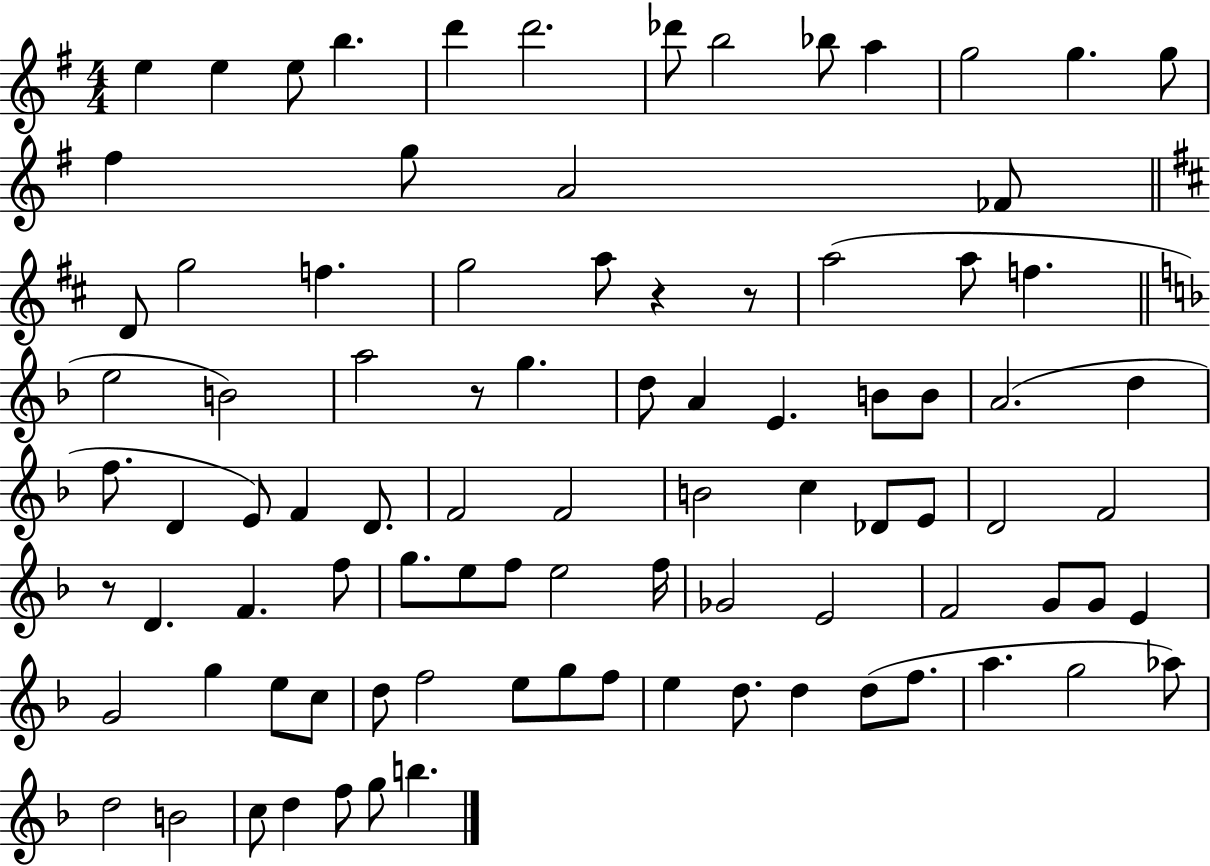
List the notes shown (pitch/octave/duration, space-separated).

E5/q E5/q E5/e B5/q. D6/q D6/h. Db6/e B5/h Bb5/e A5/q G5/h G5/q. G5/e F#5/q G5/e A4/h Fb4/e D4/e G5/h F5/q. G5/h A5/e R/q R/e A5/h A5/e F5/q. E5/h B4/h A5/h R/e G5/q. D5/e A4/q E4/q. B4/e B4/e A4/h. D5/q F5/e. D4/q E4/e F4/q D4/e. F4/h F4/h B4/h C5/q Db4/e E4/e D4/h F4/h R/e D4/q. F4/q. F5/e G5/e. E5/e F5/e E5/h F5/s Gb4/h E4/h F4/h G4/e G4/e E4/q G4/h G5/q E5/e C5/e D5/e F5/h E5/e G5/e F5/e E5/q D5/e. D5/q D5/e F5/e. A5/q. G5/h Ab5/e D5/h B4/h C5/e D5/q F5/e G5/e B5/q.